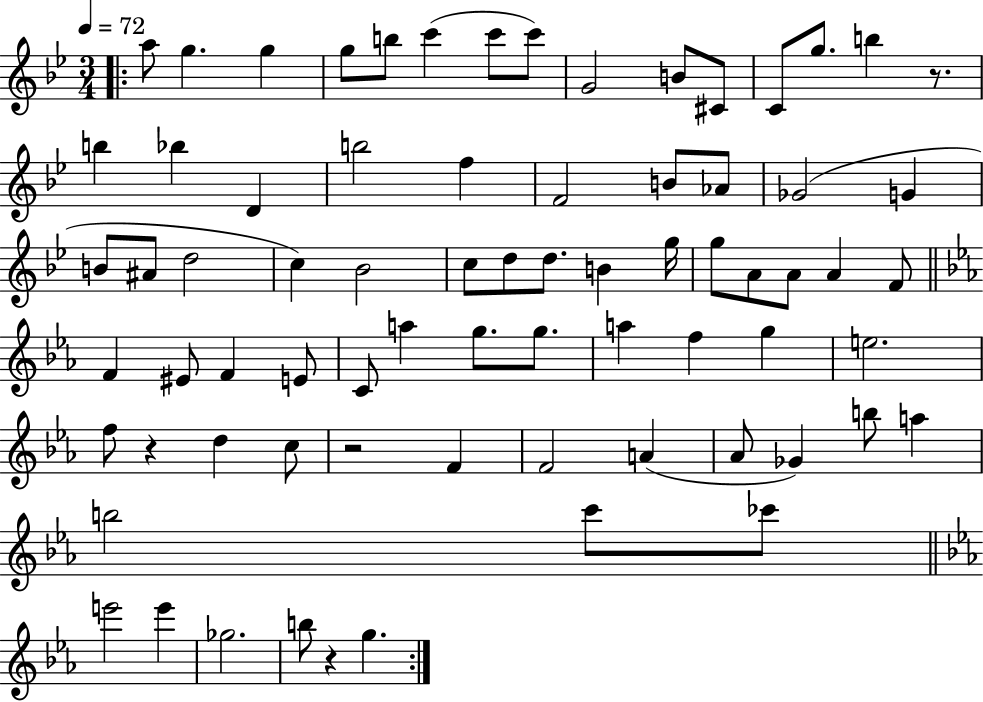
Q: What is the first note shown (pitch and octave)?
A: A5